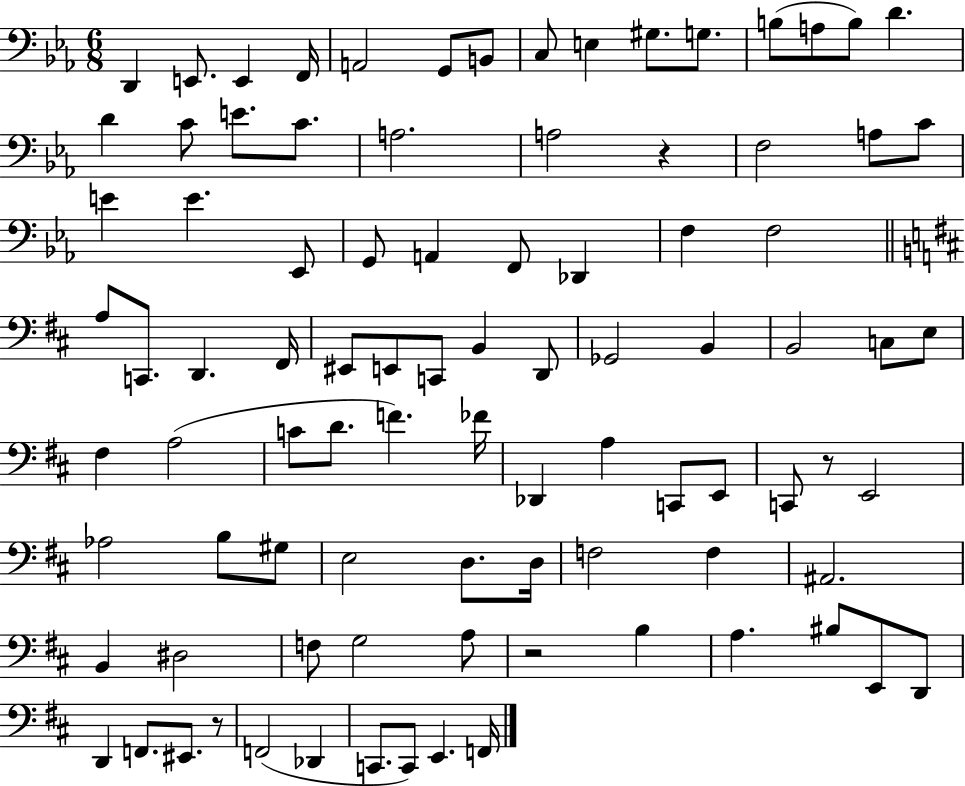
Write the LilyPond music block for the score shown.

{
  \clef bass
  \numericTimeSignature
  \time 6/8
  \key ees \major
  d,4 e,8. e,4 f,16 | a,2 g,8 b,8 | c8 e4 gis8. g8. | b8( a8 b8) d'4. | \break d'4 c'8 e'8. c'8. | a2. | a2 r4 | f2 a8 c'8 | \break e'4 e'4. ees,8 | g,8 a,4 f,8 des,4 | f4 f2 | \bar "||" \break \key d \major a8 c,8. d,4. fis,16 | eis,8 e,8 c,8 b,4 d,8 | ges,2 b,4 | b,2 c8 e8 | \break fis4 a2( | c'8 d'8. f'4.) fes'16 | des,4 a4 c,8 e,8 | c,8 r8 e,2 | \break aes2 b8 gis8 | e2 d8. d16 | f2 f4 | ais,2. | \break b,4 dis2 | f8 g2 a8 | r2 b4 | a4. bis8 e,8 d,8 | \break d,4 f,8. eis,8. r8 | f,2( des,4 | c,8. c,8) e,4. f,16 | \bar "|."
}